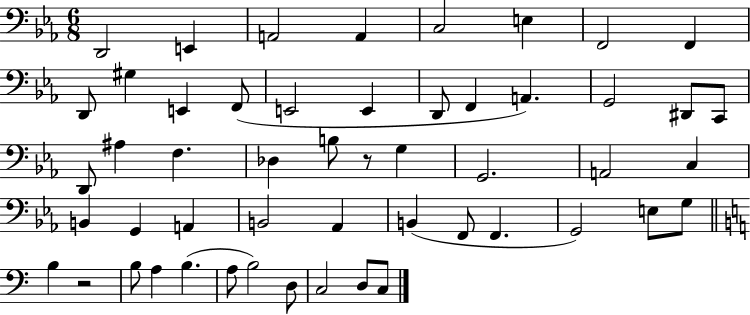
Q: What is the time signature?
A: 6/8